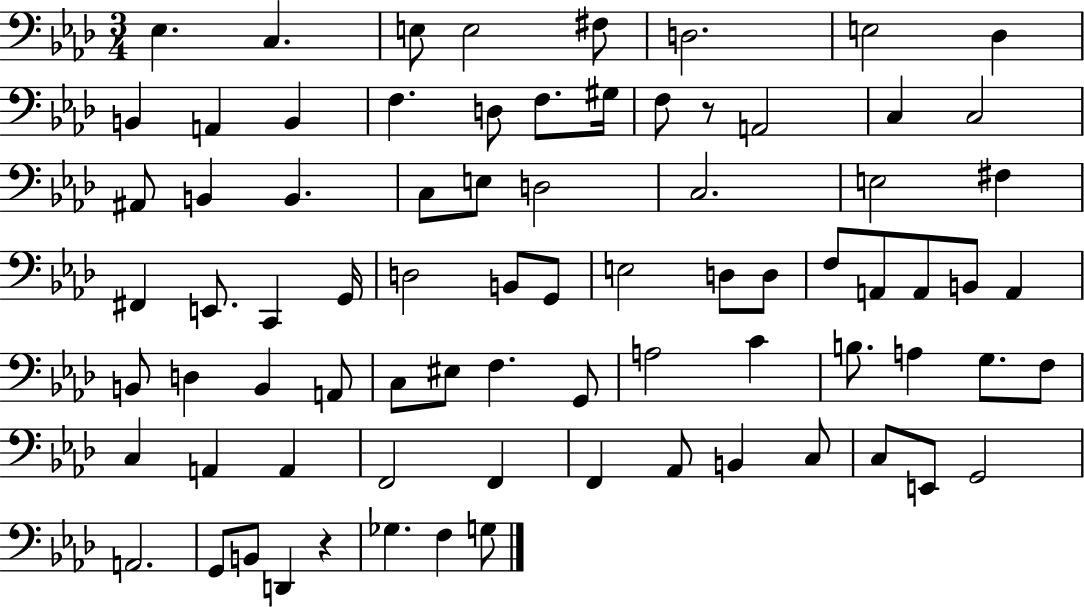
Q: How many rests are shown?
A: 2